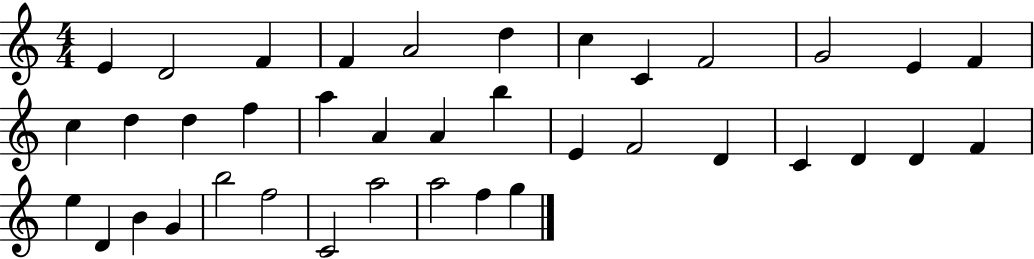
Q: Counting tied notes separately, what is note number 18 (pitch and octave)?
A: A4